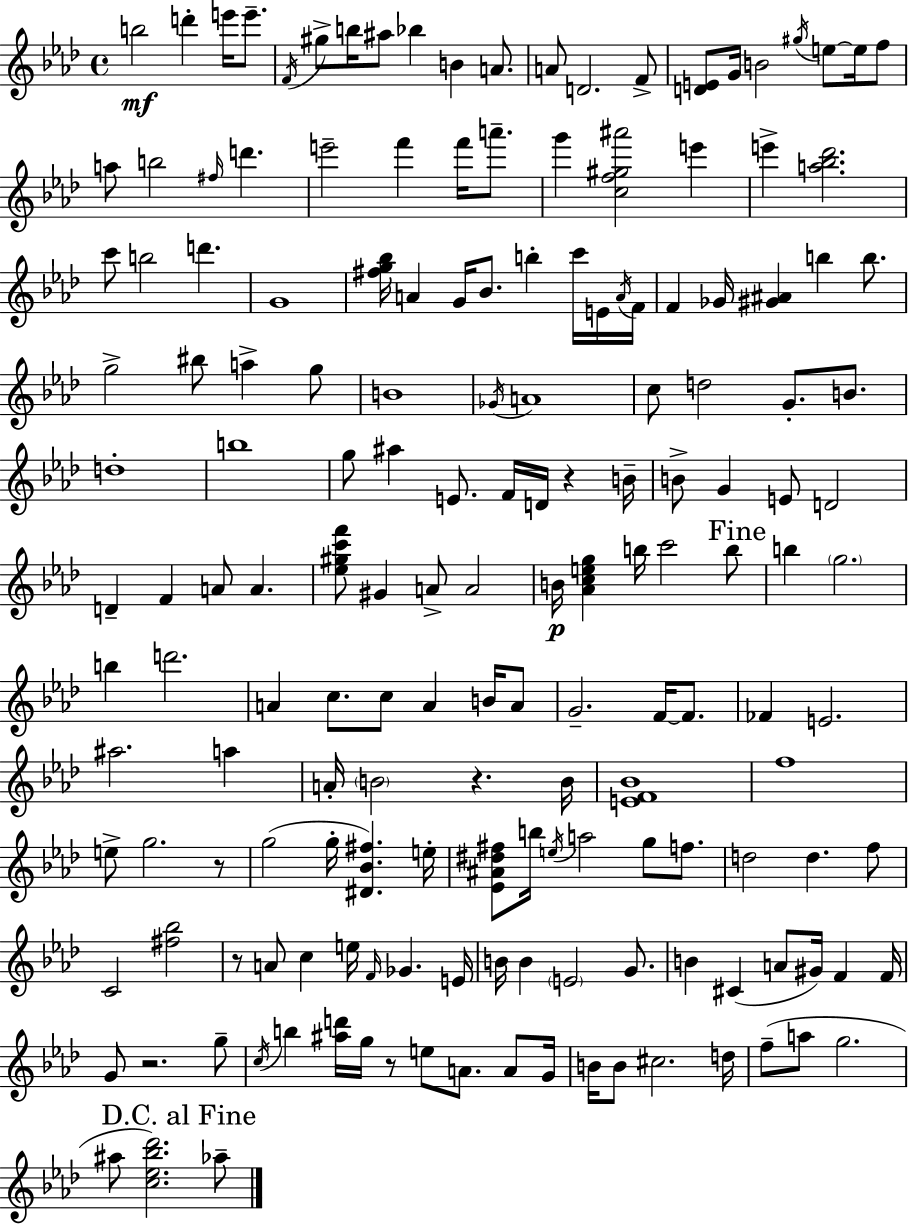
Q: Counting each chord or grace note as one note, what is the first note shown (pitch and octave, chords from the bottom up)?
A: B5